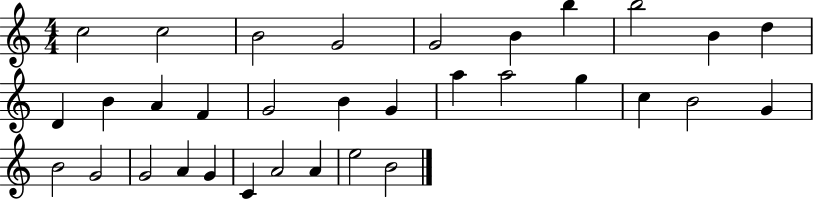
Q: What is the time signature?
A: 4/4